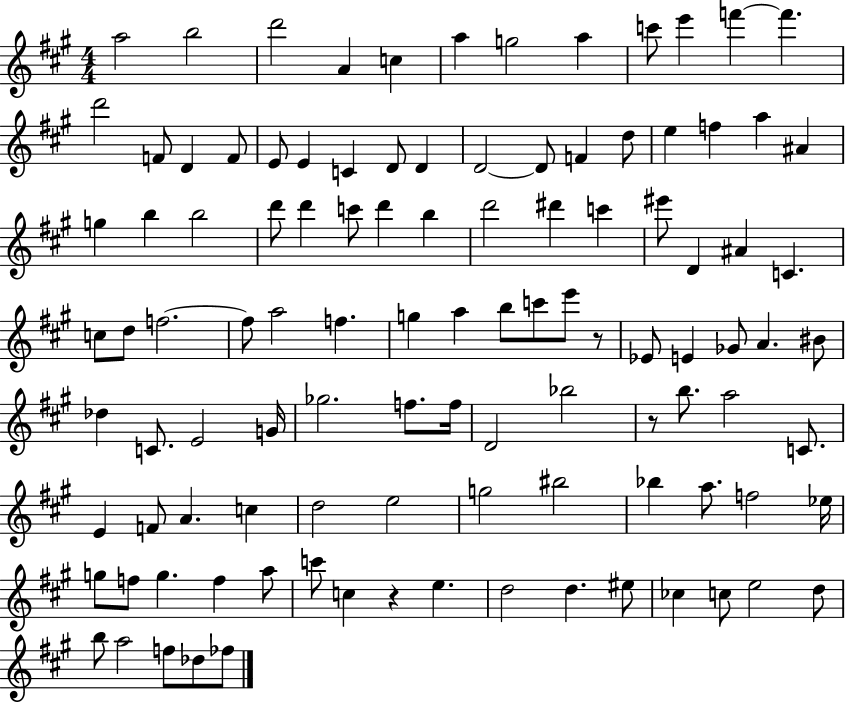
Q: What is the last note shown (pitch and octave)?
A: Fb5